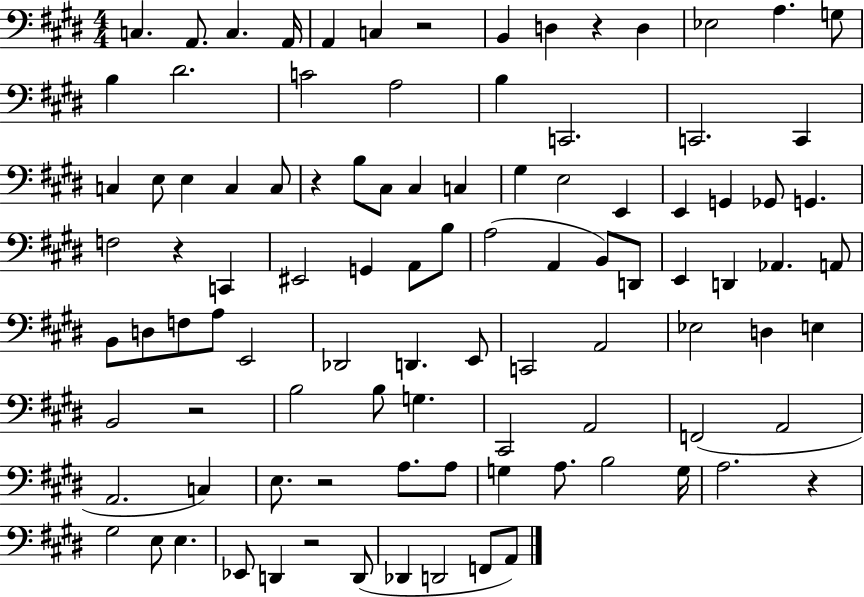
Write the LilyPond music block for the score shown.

{
  \clef bass
  \numericTimeSignature
  \time 4/4
  \key e \major
  c4. a,8. c4. a,16 | a,4 c4 r2 | b,4 d4 r4 d4 | ees2 a4. g8 | \break b4 dis'2. | c'2 a2 | b4 c,2. | c,2. c,4 | \break c4 e8 e4 c4 c8 | r4 b8 cis8 cis4 c4 | gis4 e2 e,4 | e,4 g,4 ges,8 g,4. | \break f2 r4 c,4 | eis,2 g,4 a,8 b8 | a2( a,4 b,8) d,8 | e,4 d,4 aes,4. a,8 | \break b,8 d8 f8 a8 e,2 | des,2 d,4. e,8 | c,2 a,2 | ees2 d4 e4 | \break b,2 r2 | b2 b8 g4. | cis,2 a,2 | f,2( a,2 | \break a,2. c4) | e8. r2 a8. a8 | g4 a8. b2 g16 | a2. r4 | \break gis2 e8 e4. | ees,8 d,4 r2 d,8( | des,4 d,2 f,8 a,8) | \bar "|."
}